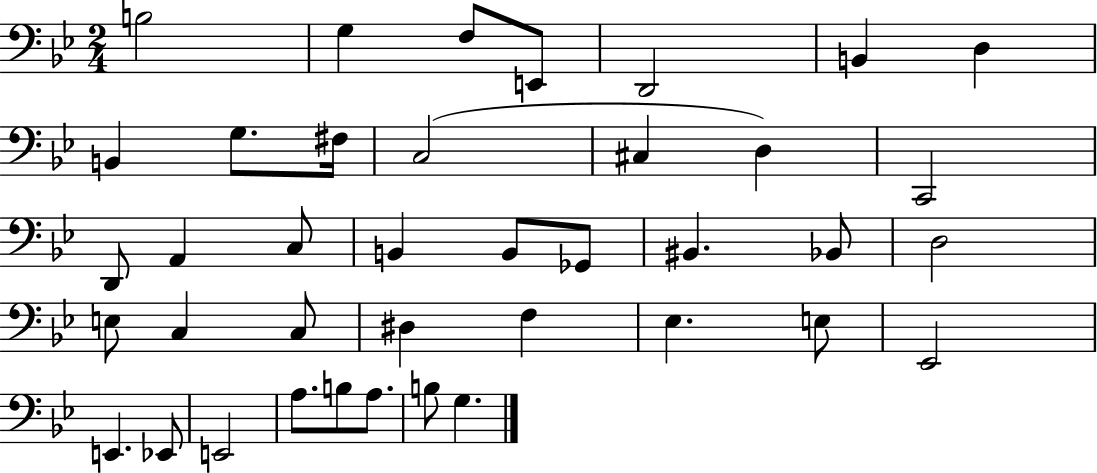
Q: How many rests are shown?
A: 0